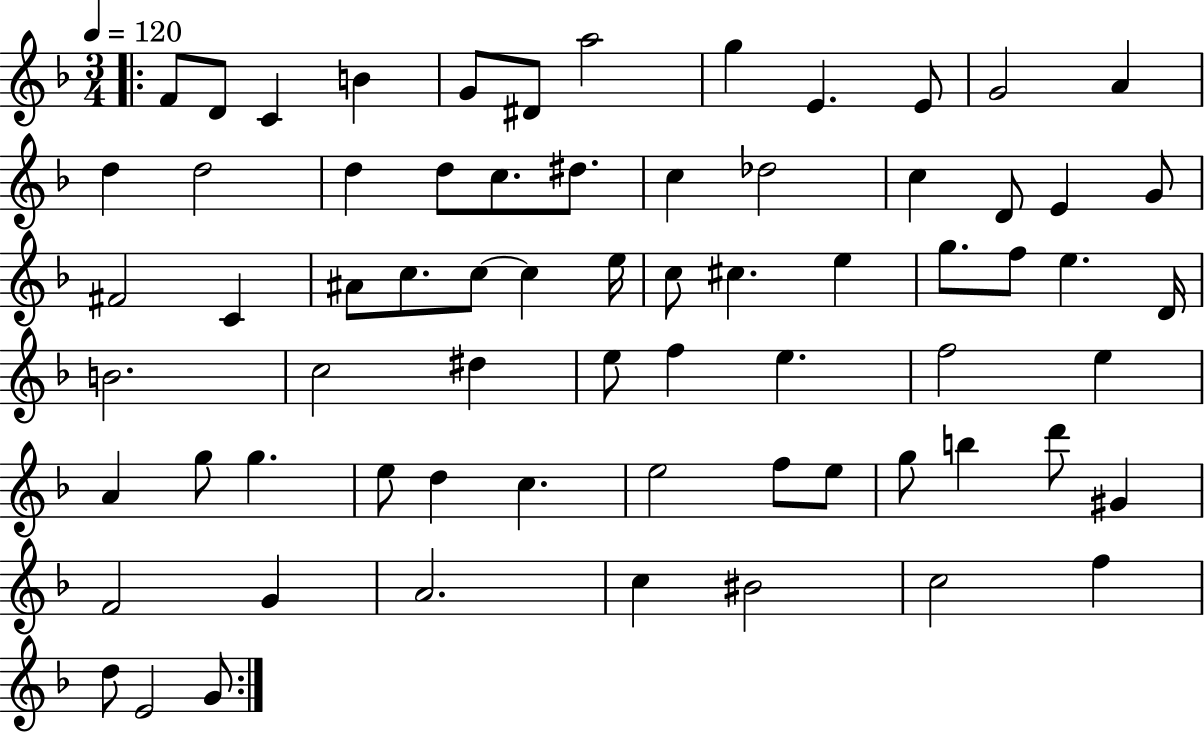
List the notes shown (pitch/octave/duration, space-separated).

F4/e D4/e C4/q B4/q G4/e D#4/e A5/h G5/q E4/q. E4/e G4/h A4/q D5/q D5/h D5/q D5/e C5/e. D#5/e. C5/q Db5/h C5/q D4/e E4/q G4/e F#4/h C4/q A#4/e C5/e. C5/e C5/q E5/s C5/e C#5/q. E5/q G5/e. F5/e E5/q. D4/s B4/h. C5/h D#5/q E5/e F5/q E5/q. F5/h E5/q A4/q G5/e G5/q. E5/e D5/q C5/q. E5/h F5/e E5/e G5/e B5/q D6/e G#4/q F4/h G4/q A4/h. C5/q B#4/h C5/h F5/q D5/e E4/h G4/e